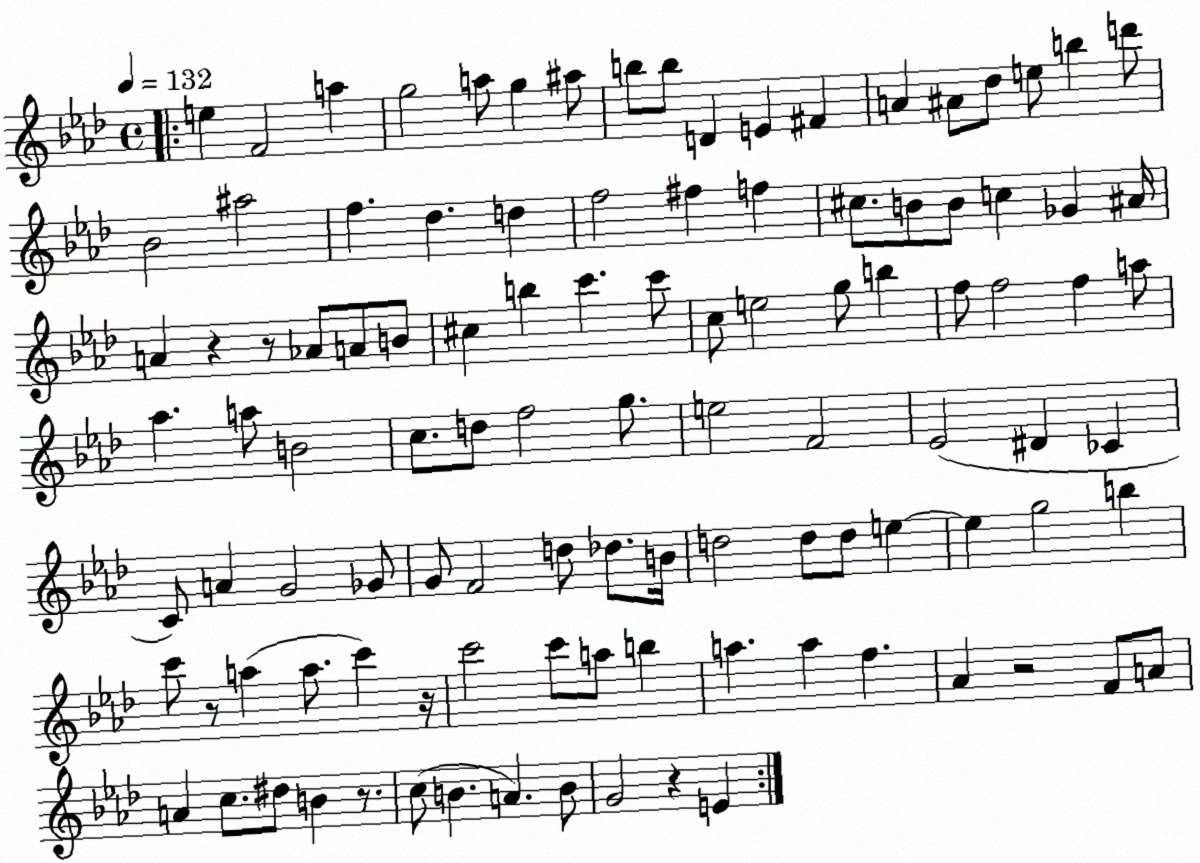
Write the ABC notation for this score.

X:1
T:
M:C
L:1/8
Q:1/4=132
K:Ab
|: =e2 F4 =a2 | g4 =a g2 ^a | =b =b =D2 =E2 ^F2 | =A2 ^A d =e =b2 =d' |
B4 ^a4 | f3 d3 =d2 | f4 ^f2 =f2 | ^c3/2 =B =B =c2 _G2 ^A/2 |
=A2 z2 z _A =A =B | ^c2 =b2 =c'3 =c' | c =e4 g =b2 | f f4 f2 =a |
a3 =a =B4 | c3/2 =d f4 g3/2 | =e4 F4 | (E4 ^D2 _C2 |
C) =A2 G4 _G | G F4 =d _d3/2 =B/2 | =d4 =d =d =e2- | =e2 g4 =b2 |
c' z (=a2 =a3/2 c'2) z/2 | c'4 c' =a =b2 | =a3 =a2 f3 | A2 z4 F =A |
=A2 c3/2 ^d =B2 z3/2 | (c =B3 =A3) =B | G4 z2 =E2 :|